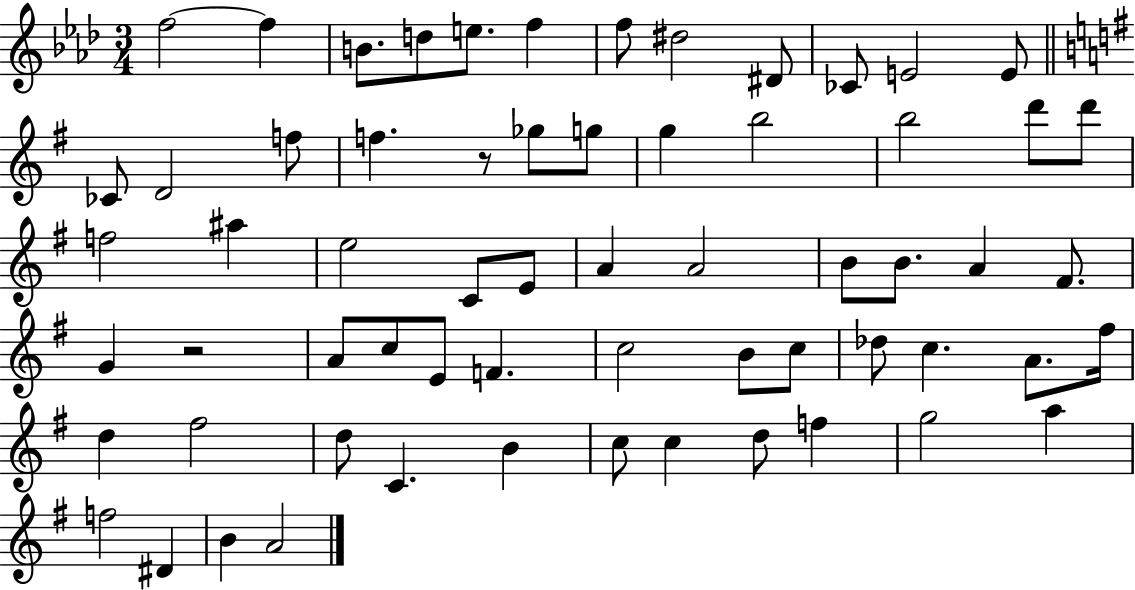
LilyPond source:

{
  \clef treble
  \numericTimeSignature
  \time 3/4
  \key aes \major
  f''2~ f''4 | b'8. d''8 e''8. f''4 | f''8 dis''2 dis'8 | ces'8 e'2 e'8 | \break \bar "||" \break \key e \minor ces'8 d'2 f''8 | f''4. r8 ges''8 g''8 | g''4 b''2 | b''2 d'''8 d'''8 | \break f''2 ais''4 | e''2 c'8 e'8 | a'4 a'2 | b'8 b'8. a'4 fis'8. | \break g'4 r2 | a'8 c''8 e'8 f'4. | c''2 b'8 c''8 | des''8 c''4. a'8. fis''16 | \break d''4 fis''2 | d''8 c'4. b'4 | c''8 c''4 d''8 f''4 | g''2 a''4 | \break f''2 dis'4 | b'4 a'2 | \bar "|."
}